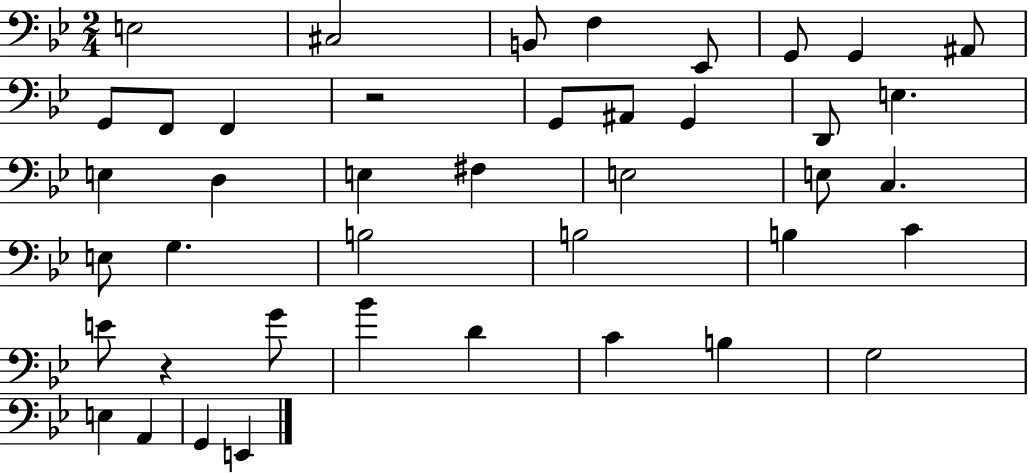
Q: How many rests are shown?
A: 2